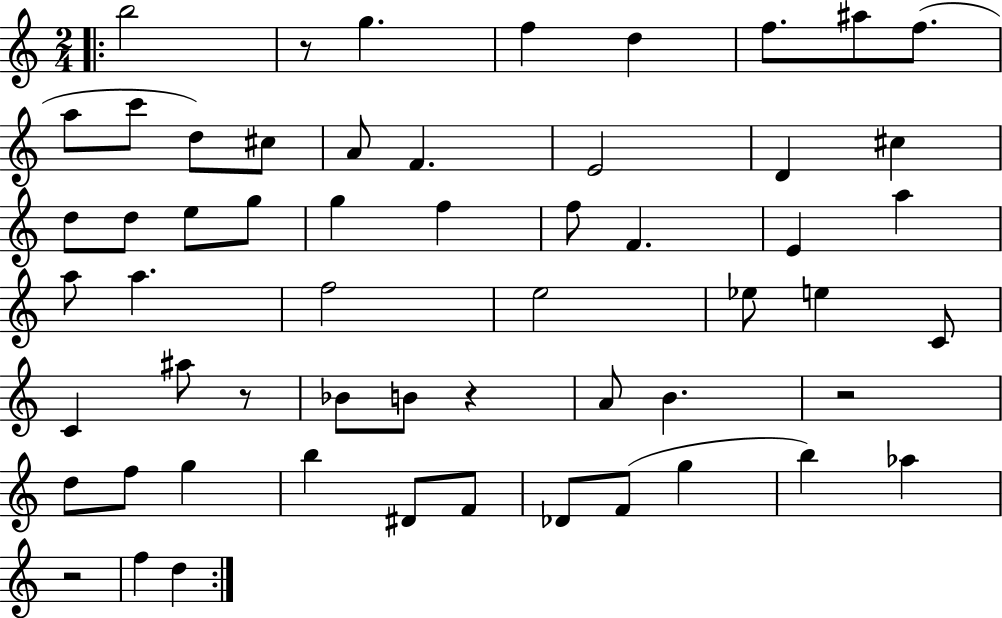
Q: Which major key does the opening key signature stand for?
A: C major